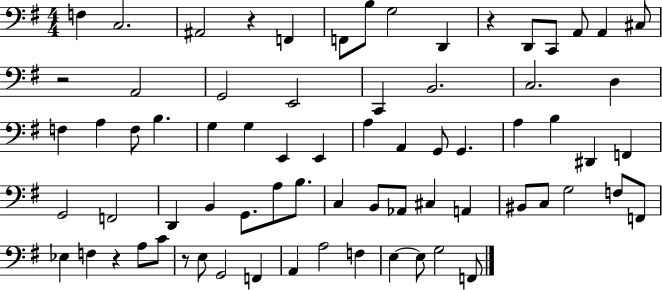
F3/q C3/h. A#2/h R/q F2/q F2/e B3/e G3/h D2/q R/q D2/e C2/e A2/e A2/q C#3/e R/h A2/h G2/h E2/h C2/q B2/h. C3/h. D3/q F3/q A3/q F3/e B3/q. G3/q G3/q E2/q E2/q A3/q A2/q G2/e G2/q. A3/q B3/q D#2/q F2/q G2/h F2/h D2/q B2/q G2/e. A3/e B3/e. C3/q B2/e Ab2/e C#3/q A2/q B#2/e C3/e G3/h F3/e F2/e Eb3/q F3/q R/q A3/e C4/e R/e E3/e G2/h F2/q A2/q A3/h F3/q E3/q E3/e G3/h F2/e